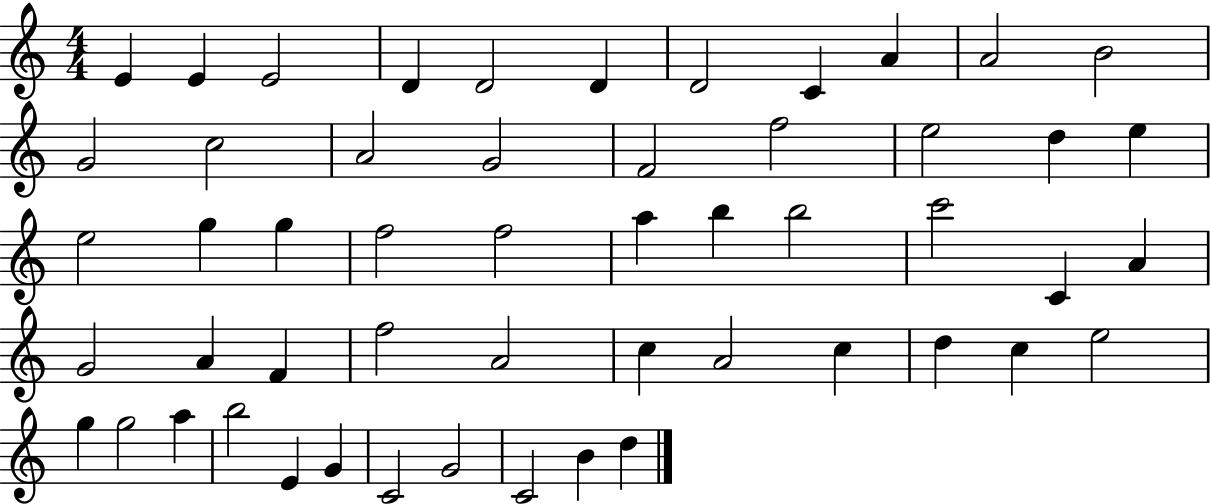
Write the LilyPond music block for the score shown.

{
  \clef treble
  \numericTimeSignature
  \time 4/4
  \key c \major
  e'4 e'4 e'2 | d'4 d'2 d'4 | d'2 c'4 a'4 | a'2 b'2 | \break g'2 c''2 | a'2 g'2 | f'2 f''2 | e''2 d''4 e''4 | \break e''2 g''4 g''4 | f''2 f''2 | a''4 b''4 b''2 | c'''2 c'4 a'4 | \break g'2 a'4 f'4 | f''2 a'2 | c''4 a'2 c''4 | d''4 c''4 e''2 | \break g''4 g''2 a''4 | b''2 e'4 g'4 | c'2 g'2 | c'2 b'4 d''4 | \break \bar "|."
}